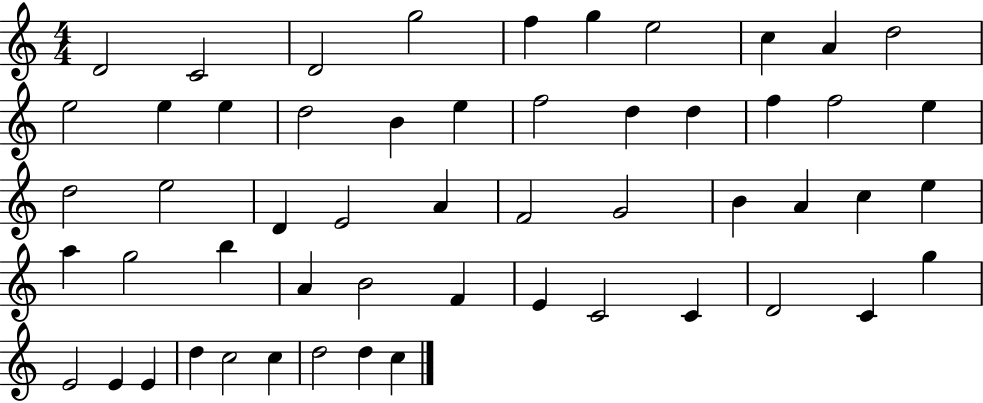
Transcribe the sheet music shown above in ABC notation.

X:1
T:
M:4/4
L:1/8
K:C
D4 C4 | D4 g4 | f2 g2 e4 | c2 A2 d4 |
e4 e2 e2 | d4 B2 e2 | f4 d2 d2 | f2 f4 e2 |
d4 e4 | D2 E4 A2 | F4 G4 | B2 A2 c2 e2 |
a2 g4 b2 | A2 B4 F2 | E2 C4 C2 | D4 C2 g2 |
E4 E2 E2 | d2 c4 c2 | d4 d2 c2 |]